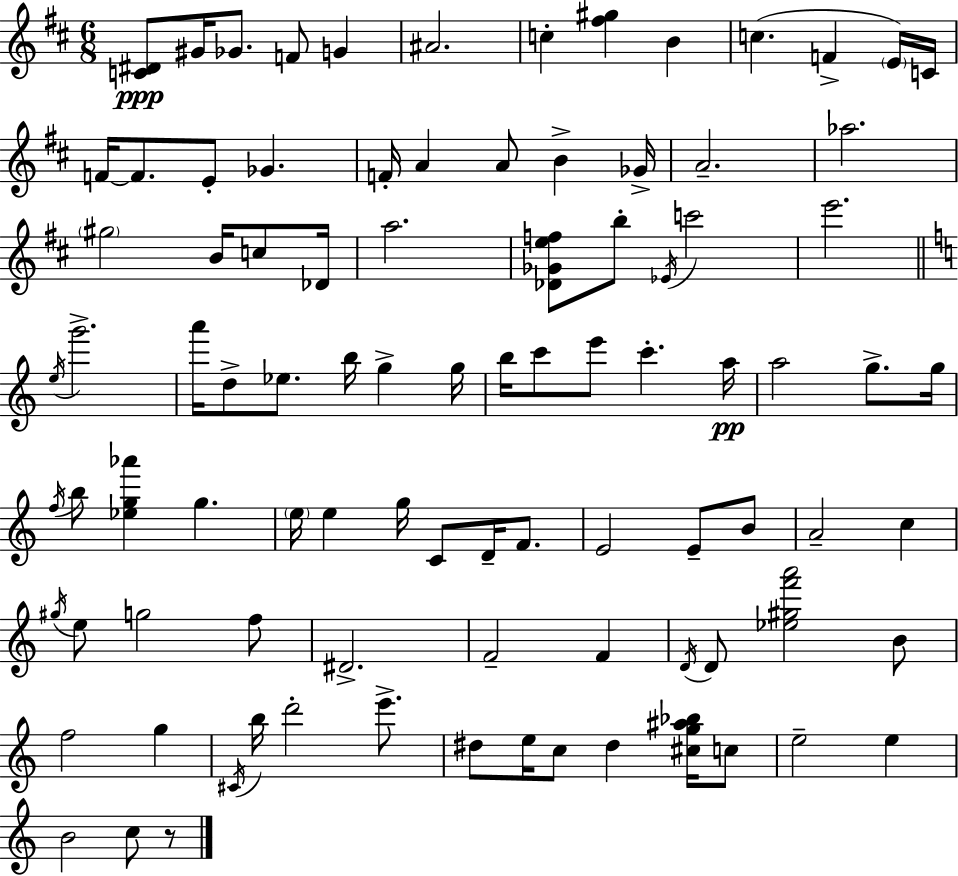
{
  \clef treble
  \numericTimeSignature
  \time 6/8
  \key d \major
  <c' dis'>8\ppp gis'16 ges'8. f'8 g'4 | ais'2. | c''4-. <fis'' gis''>4 b'4 | c''4.( f'4-> \parenthesize e'16) c'16 | \break f'16~ f'8. e'8-. ges'4. | f'16-. a'4 a'8 b'4-> ges'16-> | a'2.-- | aes''2. | \break \parenthesize gis''2 b'16 c''8 des'16 | a''2. | <des' ges' e'' f''>8 b''8-. \acciaccatura { ees'16 } c'''2 | e'''2. | \break \bar "||" \break \key c \major \acciaccatura { e''16 } g'''2.-> | a'''16 d''8-> ees''8. b''16 g''4-> g''16 | b''16 c'''8 e'''8 c'''4.-. a''16\pp | a''2 g''8.-> g''16 | \break \acciaccatura { f''16 } b''8 <ees'' g'' aes'''>4 g''4. | \parenthesize e''16 e''4 g''16 c'8 d'16-- f'8. | e'2 e'8-- b'8 | a'2-- c''4 | \break \acciaccatura { gis''16 } e''8 g''2 f''8 | dis'2.-> | f'2-- f'4 | \acciaccatura { d'16 } d'8 <ees'' gis'' f''' a'''>2 b'8 | \break f''2 g''4 | \acciaccatura { cis'16 } b''16 d'''2-. e'''8.-> | dis''8 e''16 c''8 dis''4 <cis'' g'' ais'' bes''>16 c''8 | e''2-- e''4 | \break b'2 c''8 r8 | \bar "|."
}